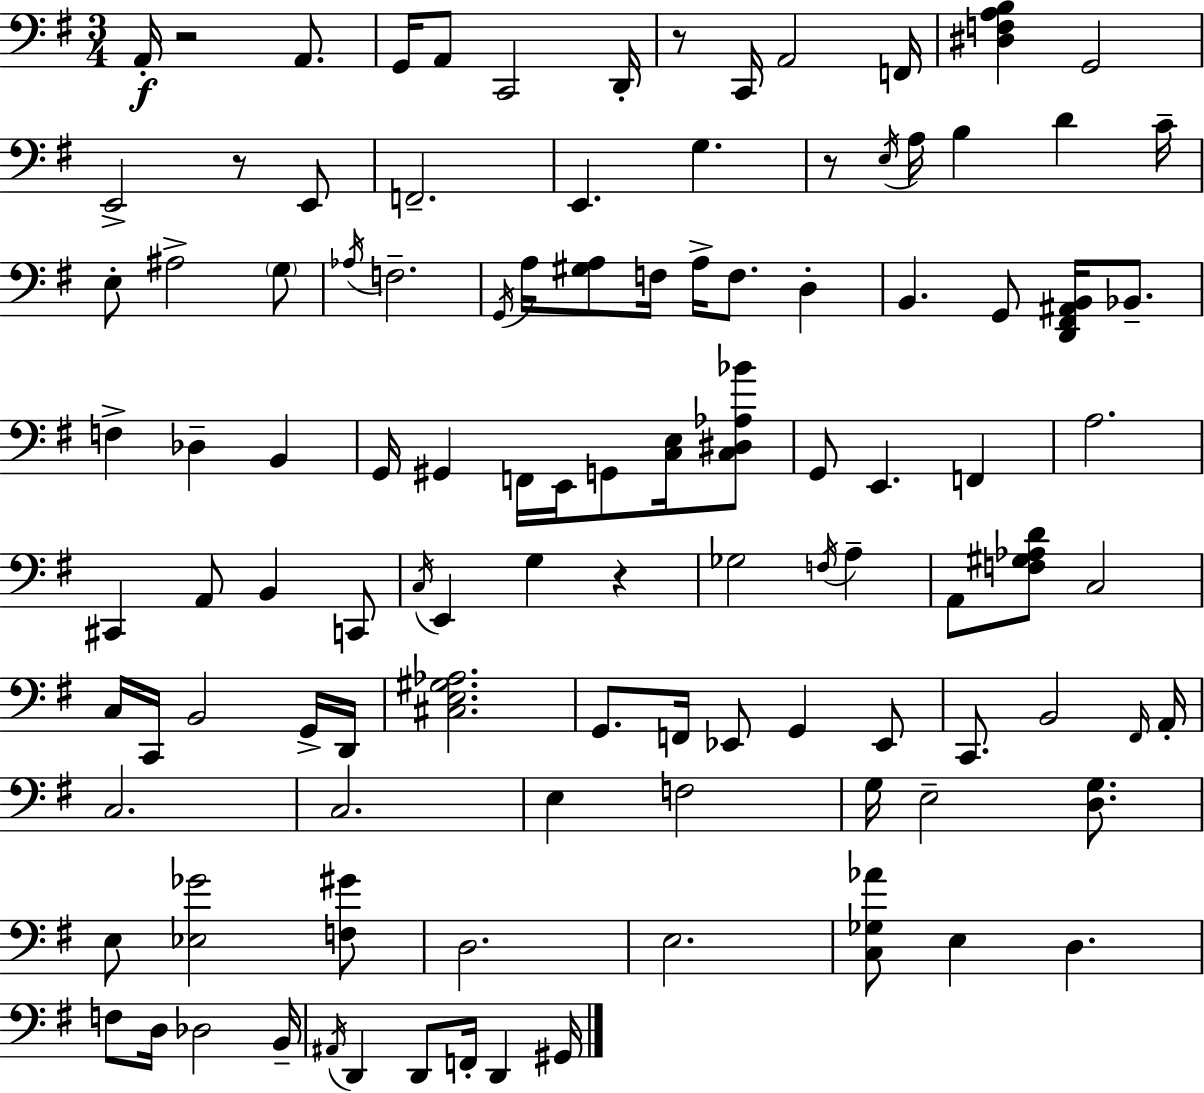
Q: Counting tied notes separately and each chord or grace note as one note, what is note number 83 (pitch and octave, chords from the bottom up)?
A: F3